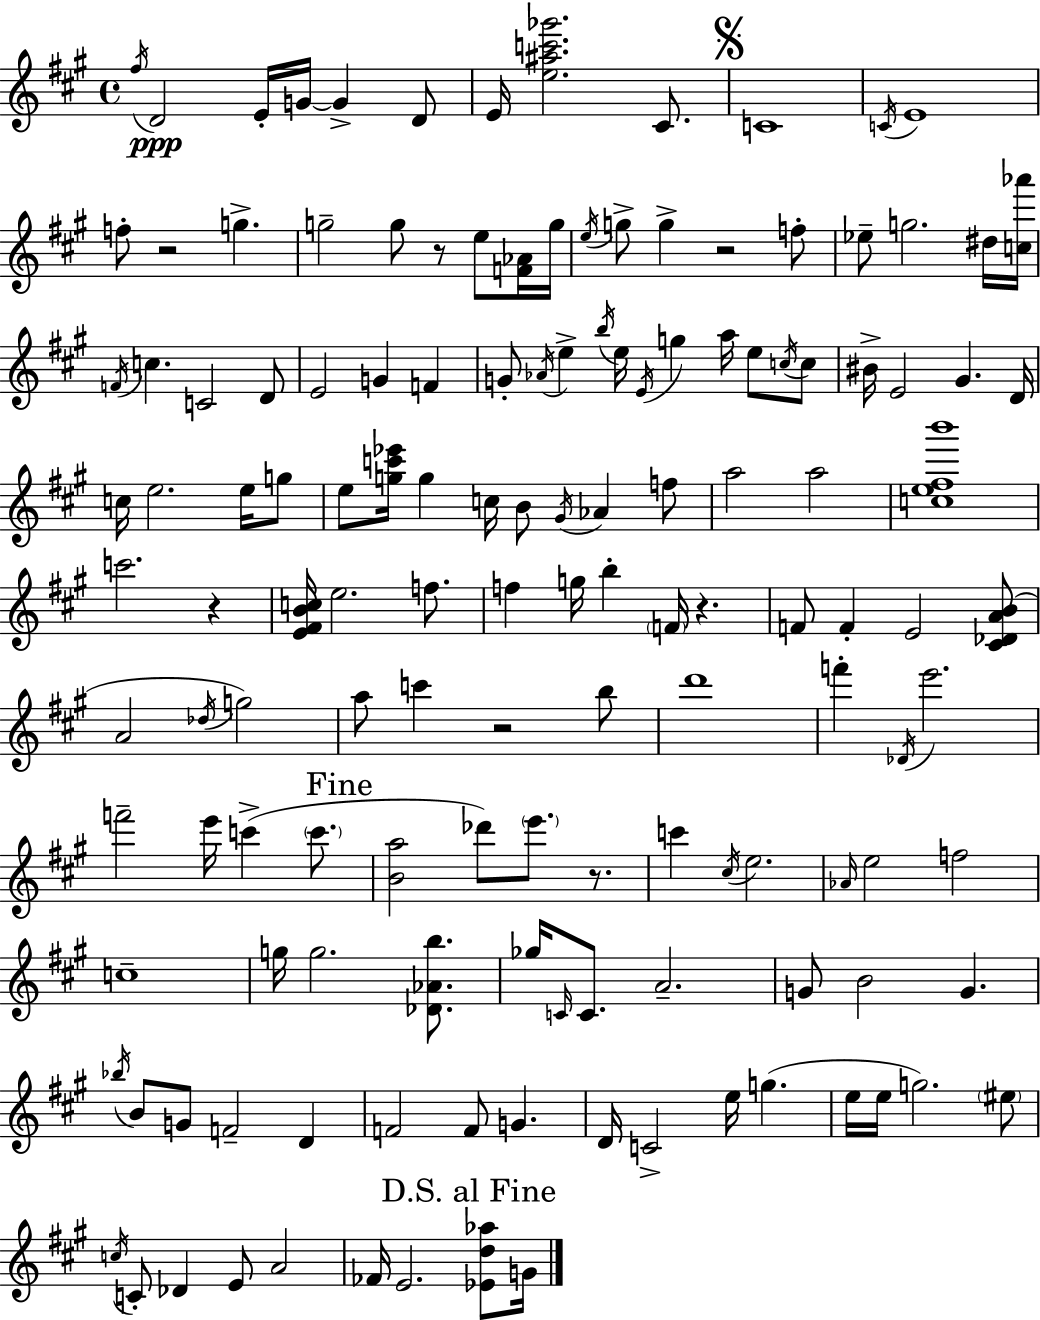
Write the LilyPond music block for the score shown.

{
  \clef treble
  \time 4/4
  \defaultTimeSignature
  \key a \major
  \acciaccatura { fis''16 }\ppp d'2 e'16-. g'16~ g'4-> d'8 | e'16 <e'' ais'' c''' ges'''>2. cis'8. | \mark \markup { \musicglyph "scripts.segno" } c'1 | \acciaccatura { c'16 } e'1 | \break f''8-. r2 g''4.-> | g''2-- g''8 r8 e''8 <f' aes'>16 g''16 | \acciaccatura { e''16 } g''8-> g''4-> r2 f''8-. | ees''8-- g''2. dis''16 <c'' aes'''>16 | \break \acciaccatura { f'16 } c''4. c'2 d'8 | e'2 g'4 f'4 | g'8-. \acciaccatura { aes'16 } e''4-> \acciaccatura { b''16 } e''16 \acciaccatura { e'16 } g''4 a''16 e''8 \acciaccatura { c''16 } c''8 | bis'16-> e'2 gis'4. d'16 | \break c''16 e''2. e''16 g''8 | e''8 <g'' c''' ees'''>16 g''4 c''16 b'8 \acciaccatura { gis'16 } aes'4 f''8 | a''2 a''2 | <c'' e'' fis'' b'''>1 | \break c'''2. r4 | <e' fis' b' c''>16 e''2. f''8. | f''4 g''16 b''4-. \parenthesize f'16 r4. | f'8 f'4-. e'2 <cis' des' a' b'>8( | \break a'2 \acciaccatura { des''16 } g''2) | a''8 c'''4 r2 b''8 | d'''1 | f'''4-. \acciaccatura { des'16 } e'''2. | \break f'''2-- e'''16 c'''4->( \parenthesize c'''8. | \once \override Score.RehearsalMark.break-visibility = #begin-of-line-invisible \once \override Score.RehearsalMark.self-alignment-X = #RIGHT \mark "Fine" <b' a''>2 des'''8) \parenthesize e'''8. r8. | c'''4 \acciaccatura { cis''16 } e''2. | \grace { aes'16 } e''2 f''2 | \break c''1-- | g''16 g''2. <des' aes' b''>8. | ges''16 \grace { c'16 } c'8. a'2.-- | g'8 b'2 g'4. | \break \acciaccatura { bes''16 } b'8 g'8 f'2-- d'4 | f'2 f'8 g'4. | d'16 c'2-> e''16 g''4.( | e''16 e''16 g''2.) \parenthesize eis''8 | \break \acciaccatura { c''16 } c'8-. des'4 e'8 a'2 | fes'16 e'2. <ees' d'' aes''>8 g'16 | \once \override Score.RehearsalMark.break-visibility = #begin-of-line-invisible \once \override Score.RehearsalMark.self-alignment-X = #RIGHT \mark "D.S. al Fine" \bar "|."
}